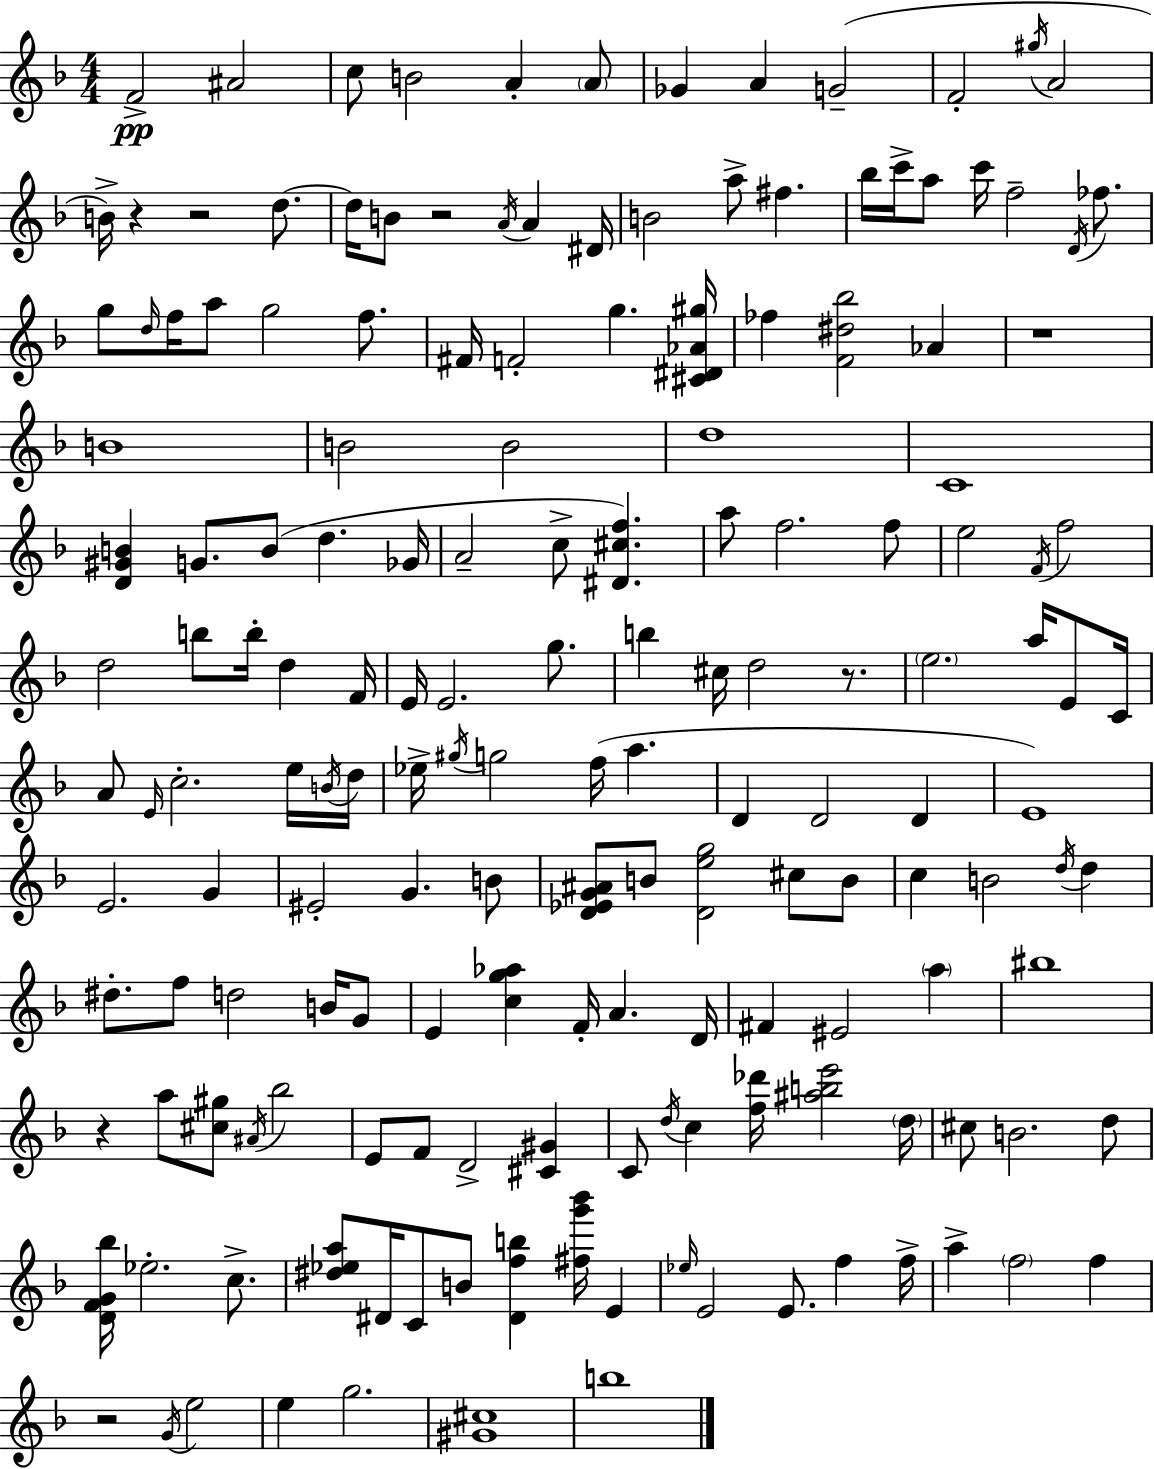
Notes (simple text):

F4/h A#4/h C5/e B4/h A4/q A4/e Gb4/q A4/q G4/h F4/h {G#5/s} A4/h B4/s R/q R/h D5/e. D5/s B4/e R/h {A4/s} A4/q D#4/s B4/h A5/e F#5/q. Bb5/s C6/s A5/e C6/s F5/h {D4/s} Fb5/e. G5/e {D5/s} F5/s A5/e G5/h F5/e. F#4/s F4/h G5/q. [C#4,D#4,Ab4,G#5]/s Fb5/q [F4,D#5,Bb5]/h Ab4/q R/w B4/w B4/h B4/h D5/w C4/w [D4,G#4,B4]/q G4/e. B4/e D5/q. Gb4/s A4/h C5/e [D#4,C#5,F5]/q. A5/e F5/h. F5/e E5/h {F4/s} F5/h D5/h B5/e B5/s D5/q F4/s E4/s E4/h. G5/e. B5/q C#5/s D5/h R/e. E5/h. A5/s E4/e C4/s A4/e {E4/s} C5/h. E5/s {B4/s} D5/s Eb5/s {G#5/s} G5/h F5/s A5/q. D4/q D4/h D4/q E4/w E4/h. G4/q E#4/h G4/q. B4/e [D4,Eb4,G4,A#4]/e B4/e [D4,E5,G5]/h C#5/e B4/e C5/q B4/h {D5/s} D5/q D#5/e. F5/e D5/h B4/s G4/e E4/q [C5,G5,Ab5]/q F4/s A4/q. D4/s F#4/q E#4/h A5/q B#5/w R/q A5/e [C#5,G#5]/e {A#4/s} Bb5/h E4/e F4/e D4/h [C#4,G#4]/q C4/e {D5/s} C5/q [F5,Db6]/s [A#5,B5,E6]/h D5/s C#5/e B4/h. D5/e [D4,F4,G4,Bb5]/s Eb5/h. C5/e. [D#5,Eb5,A5]/e D#4/s C4/e B4/e [D#4,F5,B5]/q [F#5,G6,Bb6]/s E4/q {Eb5/s} E4/h E4/e. F5/q F5/s A5/q F5/h F5/q R/h {G4/s} E5/h E5/q G5/h. [G#4,C#5]/w B5/w